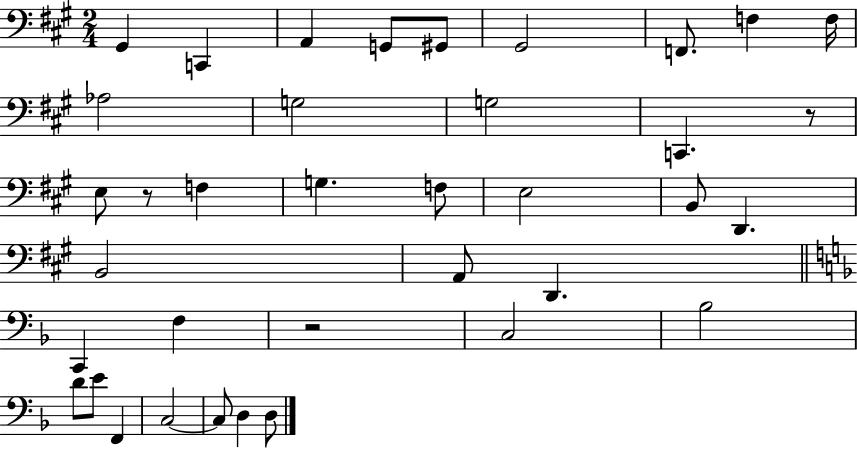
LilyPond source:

{
  \clef bass
  \numericTimeSignature
  \time 2/4
  \key a \major
  gis,4 c,4 | a,4 g,8 gis,8 | gis,2 | f,8. f4 f16 | \break aes2 | g2 | g2 | c,4. r8 | \break e8 r8 f4 | g4. f8 | e2 | b,8 d,4. | \break b,2 | a,8 d,4. | \bar "||" \break \key f \major c,4 f4 | r2 | c2 | bes2 | \break d'8 e'8 f,4 | c2~ | c8 d4 d8 | \bar "|."
}